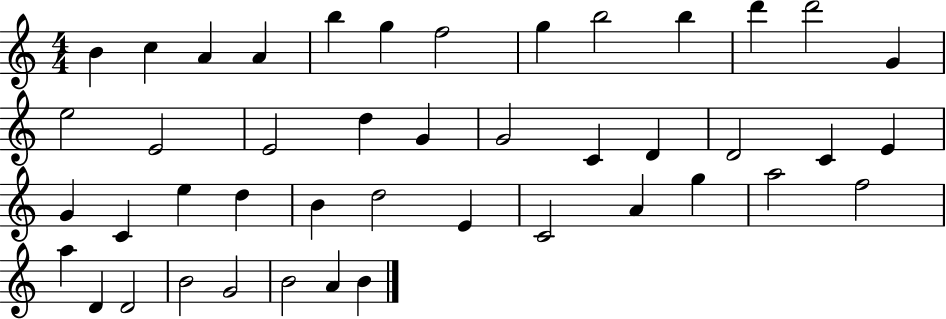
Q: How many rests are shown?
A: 0